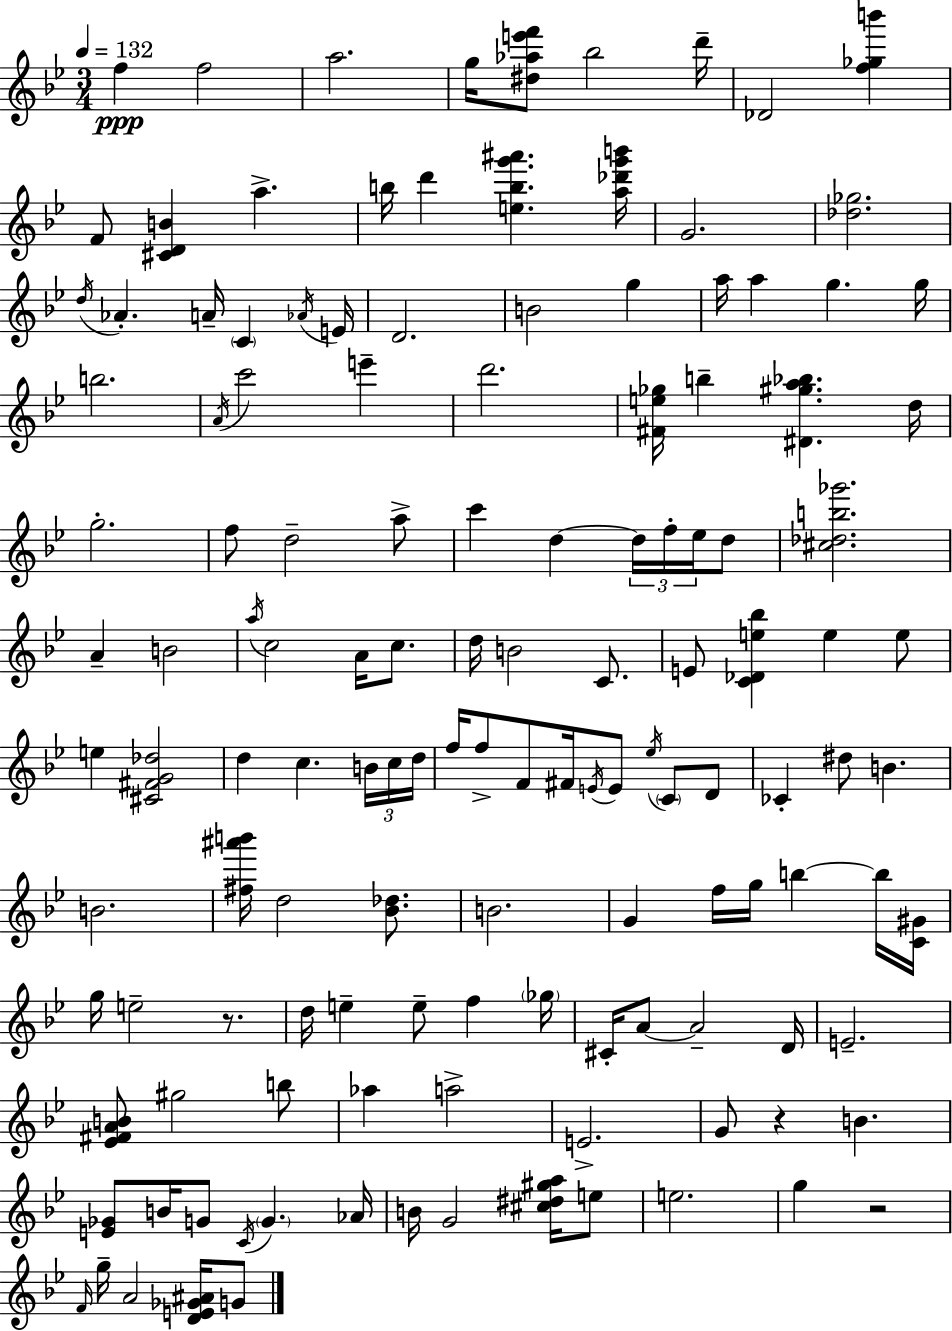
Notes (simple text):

F5/q F5/h A5/h. G5/s [D#5,Ab5,E6,F6]/e Bb5/h D6/s Db4/h [F5,Gb5,B6]/q F4/e [C#4,D4,B4]/q A5/q. B5/s D6/q [E5,B5,G6,A#6]/q. [A5,Db6,G6,B6]/s G4/h. [Db5,Gb5]/h. {D5/s} Ab4/q. A4/s C4/q {Ab4/s} E4/s D4/h. B4/h G5/q A5/s A5/q G5/q. G5/s B5/h. {A4/s} C6/h E6/q D6/h. [F#4,E5,Gb5]/s B5/q [D#4,G#5,A5,Bb5]/q. D5/s G5/h. F5/e D5/h A5/e C6/q D5/q 3(D5/s F5/s Eb5/s) D5/e [C#5,Db5,B5,Gb6]/h. A4/q B4/h {A5/s} C5/h A4/s C5/e. D5/s B4/h C4/e. E4/e [C4,Db4,E5,Bb5]/q E5/q E5/e E5/q [C#4,F#4,G4,Db5]/h D5/q C5/q. 3(B4/s C5/s D5/s) F5/s F5/e F4/e F#4/s {E4/s} E4/e {Eb5/s} C4/e D4/e Cb4/q D#5/e B4/q. B4/h. [F#5,A#6,B6]/s D5/h [Bb4,Db5]/e. B4/h. G4/q F5/s G5/s B5/q B5/s [C4,G#4]/s G5/s E5/h R/e. D5/s E5/q E5/e F5/q Gb5/s C#4/s A4/e A4/h D4/s E4/h. [Eb4,F#4,A4,B4]/e G#5/h B5/e Ab5/q A5/h E4/h. G4/e R/q B4/q. [E4,Gb4]/e B4/s G4/e {C4/s} G4/q. Ab4/s B4/s G4/h [C#5,D#5,G#5,A5]/s E5/e E5/h. G5/q R/h {F4/s} G5/s A4/h [D4,E4,Gb4,A#4]/s G4/e